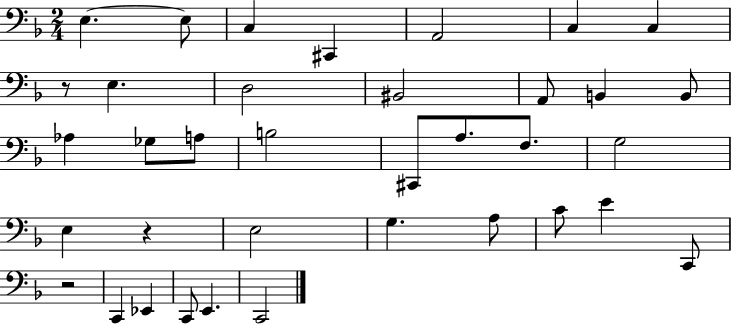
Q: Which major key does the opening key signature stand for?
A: F major